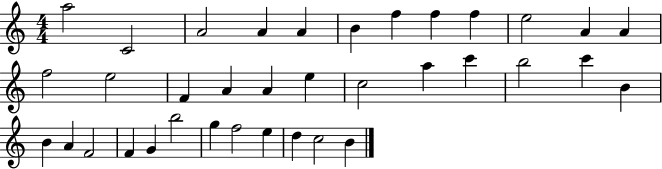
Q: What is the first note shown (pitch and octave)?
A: A5